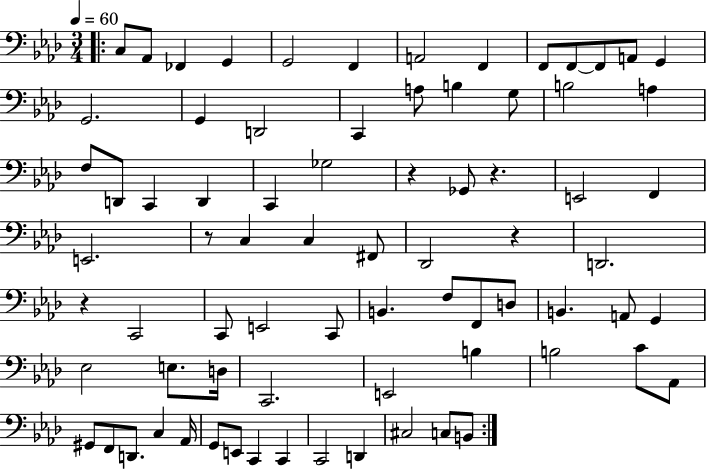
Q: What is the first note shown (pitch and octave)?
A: C3